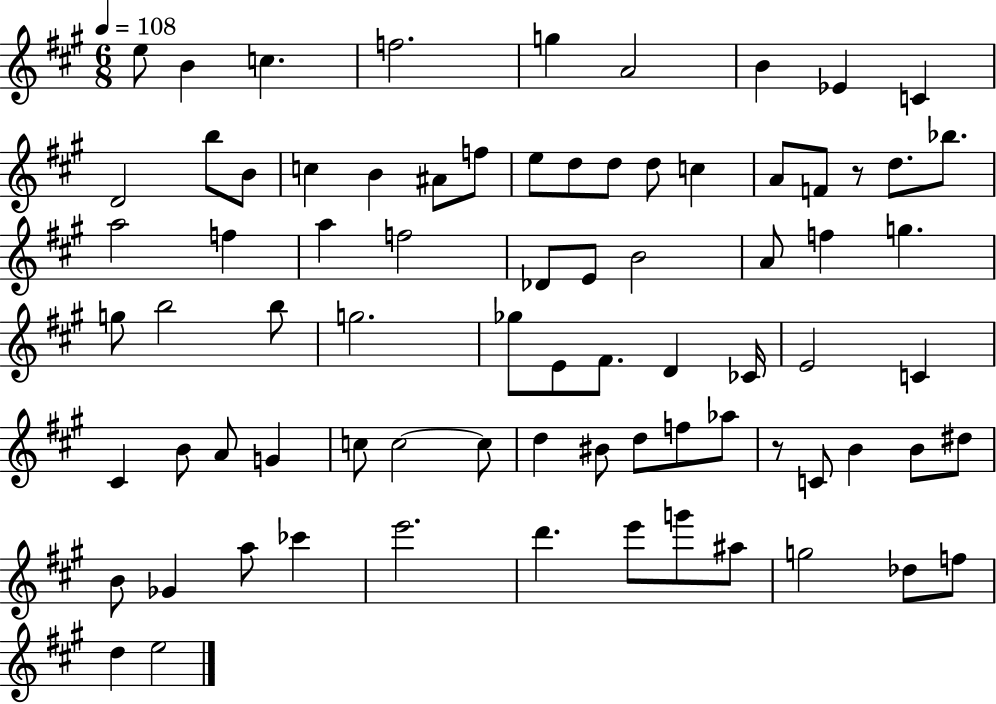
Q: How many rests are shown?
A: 2